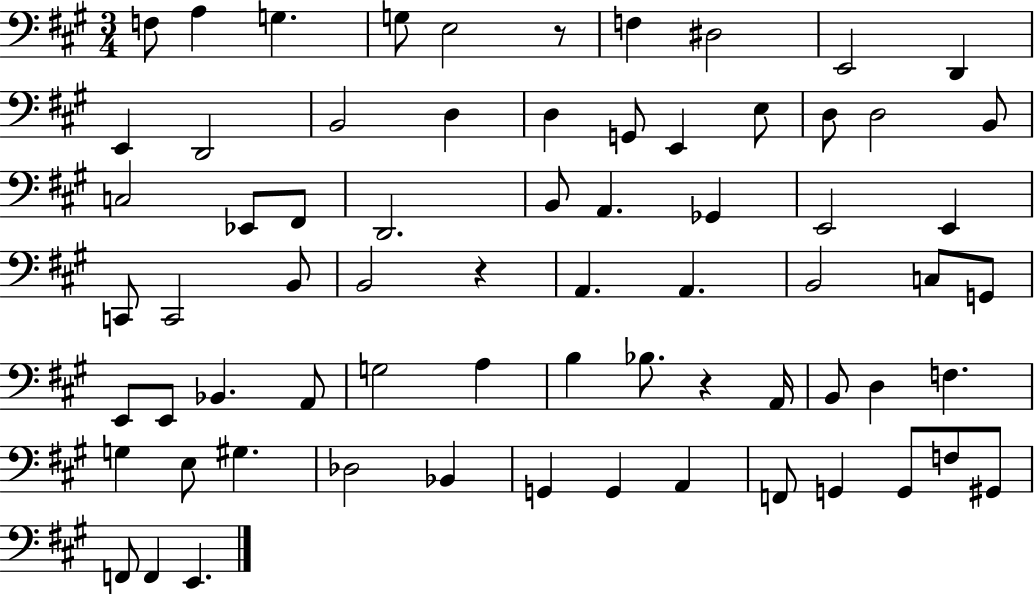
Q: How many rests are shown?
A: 3